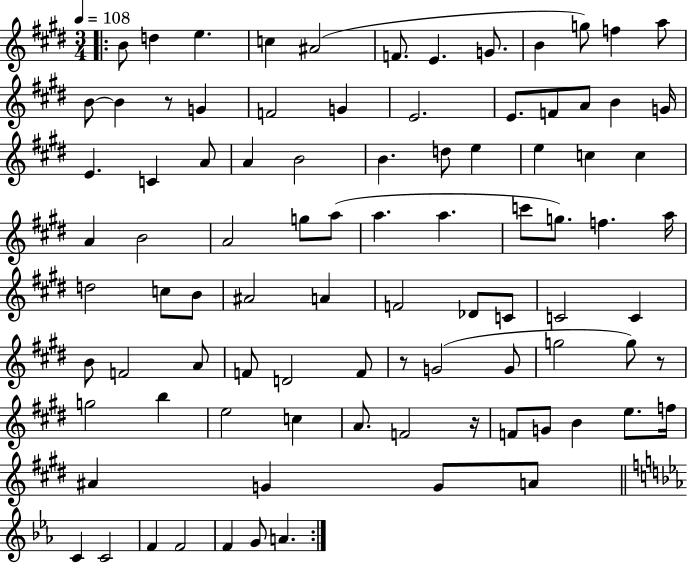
X:1
T:
M:3/4
L:1/8
Q:1/4=108
K:E
|: B =d2 e3 | =c2 (^A4 | =F3/2 E3 =G3/2 | B2 =g) =f2 a |
B- B2 z =G2 | =F4 =G2 | E6 | E3/2 =F A B2 =G/2 |
E3 =C2 A | A2 B4 | B3 =d e2 | e2 =c2 =c2 |
A2 B4 | A4 =g (a | a3 a3 | =c' =g3/2) =f3 a/2 |
=d4 =c B | ^A4 =A2 | =F4 _D =C | =C4 =C2 |
B =F4 A | =F =D4 =F | z (=G4 =G | =g4 =g) z |
=g4 b2 | e4 =c2 | A3/2 =F4 z/2 | =F =G B2 e3/2 =f/2 |
^A2 =G2 =G =A ||
K:Eb
C2 C4 | F2 F4 | F2 G =A3 :|